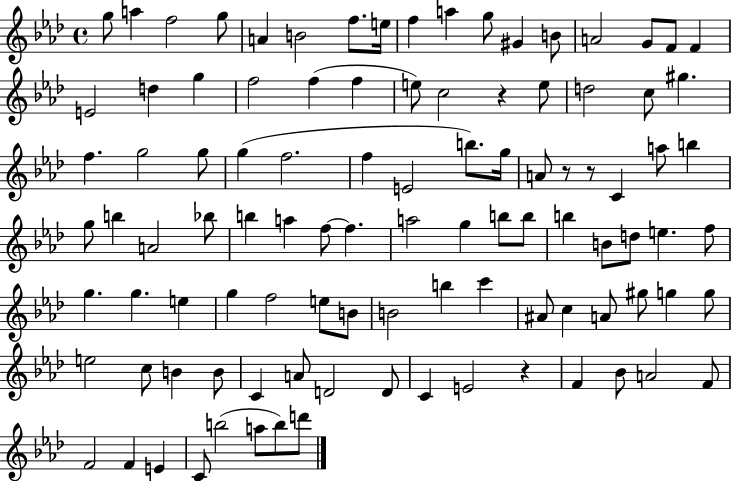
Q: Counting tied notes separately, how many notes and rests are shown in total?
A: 101